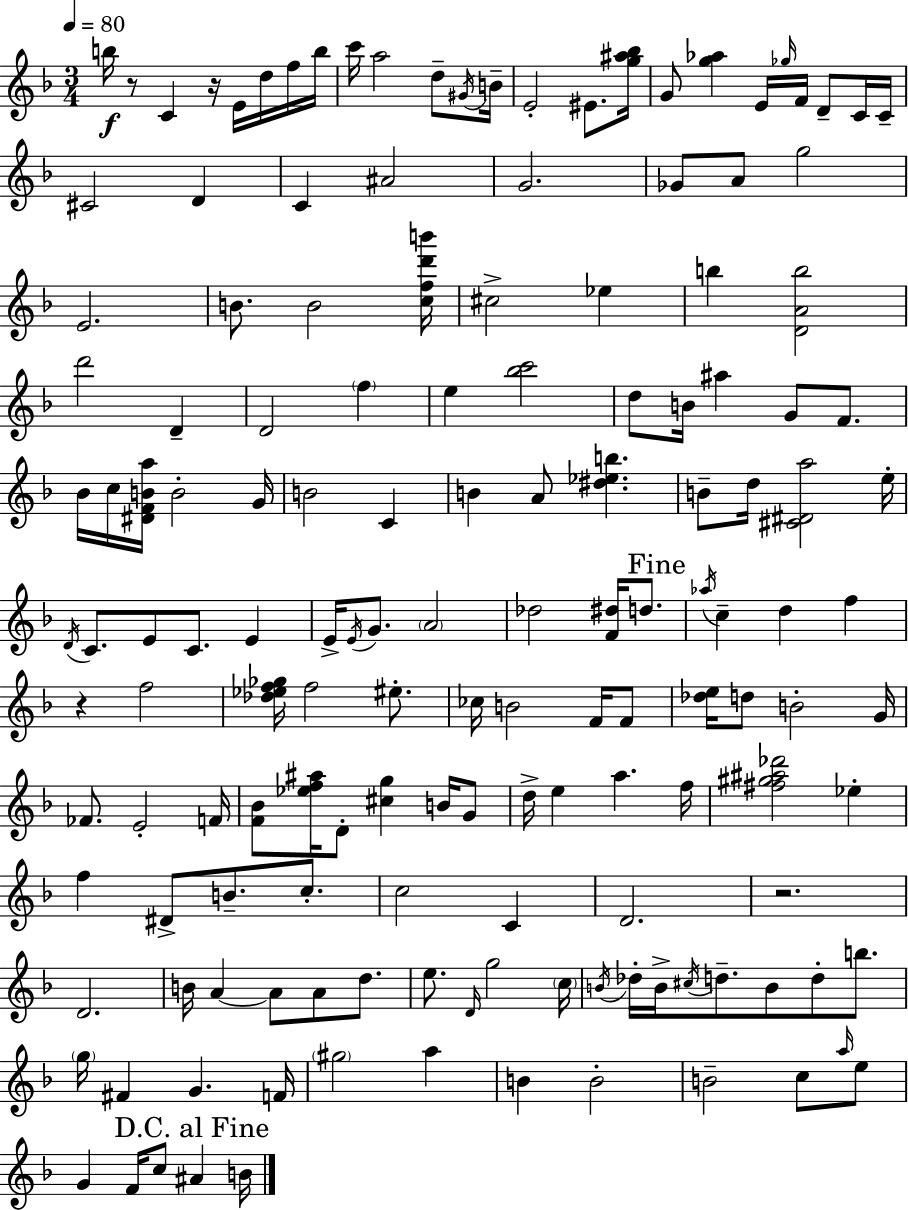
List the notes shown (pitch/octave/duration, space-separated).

B5/s R/e C4/q R/s E4/s D5/s F5/s B5/s C6/s A5/h D5/e {G#4/s} B4/s E4/h E#4/e. [G5,A#5,Bb5]/s G4/e [G5,Ab5]/q E4/s {Gb5/s} F4/s D4/e C4/s C4/s C#4/h D4/q C4/q A#4/h G4/h. Gb4/e A4/e G5/h E4/h. B4/e. B4/h [C5,F5,D6,B6]/s C#5/h Eb5/q B5/q [D4,A4,B5]/h D6/h D4/q D4/h F5/q E5/q [Bb5,C6]/h D5/e B4/s A#5/q G4/e F4/e. Bb4/s C5/s [D#4,F4,B4,A5]/s B4/h G4/s B4/h C4/q B4/q A4/e [D#5,Eb5,B5]/q. B4/e D5/s [C#4,D#4,A5]/h E5/s {D4/s} C4/e. E4/e C4/e. E4/q E4/s {E4/s} G4/e. A4/h Db5/h [F4,D#5]/s D5/e. {Ab5/s} C5/q D5/q F5/q R/q F5/h [Db5,Eb5,F5,Gb5]/s F5/h E#5/e. Cb5/s B4/h F4/s F4/e [Db5,E5]/s D5/e B4/h G4/s Fb4/e. E4/h F4/s [F4,Bb4]/e [Eb5,F5,A#5]/s D4/e [C#5,G5]/q B4/s G4/e D5/s E5/q A5/q. F5/s [F#5,G#5,A#5,Db6]/h Eb5/q F5/q D#4/e B4/e. C5/e. C5/h C4/q D4/h. R/h. D4/h. B4/s A4/q A4/e A4/e D5/e. E5/e. {D4/s} G5/h C5/s {B4/s} Db5/s B4/s {C#5/s} D5/e. B4/e D5/e B5/e. G5/s F#4/q G4/q. F4/s G#5/h A5/q B4/q B4/h B4/h C5/e {A5/s} E5/e G4/q F4/s C5/e A#4/q B4/s